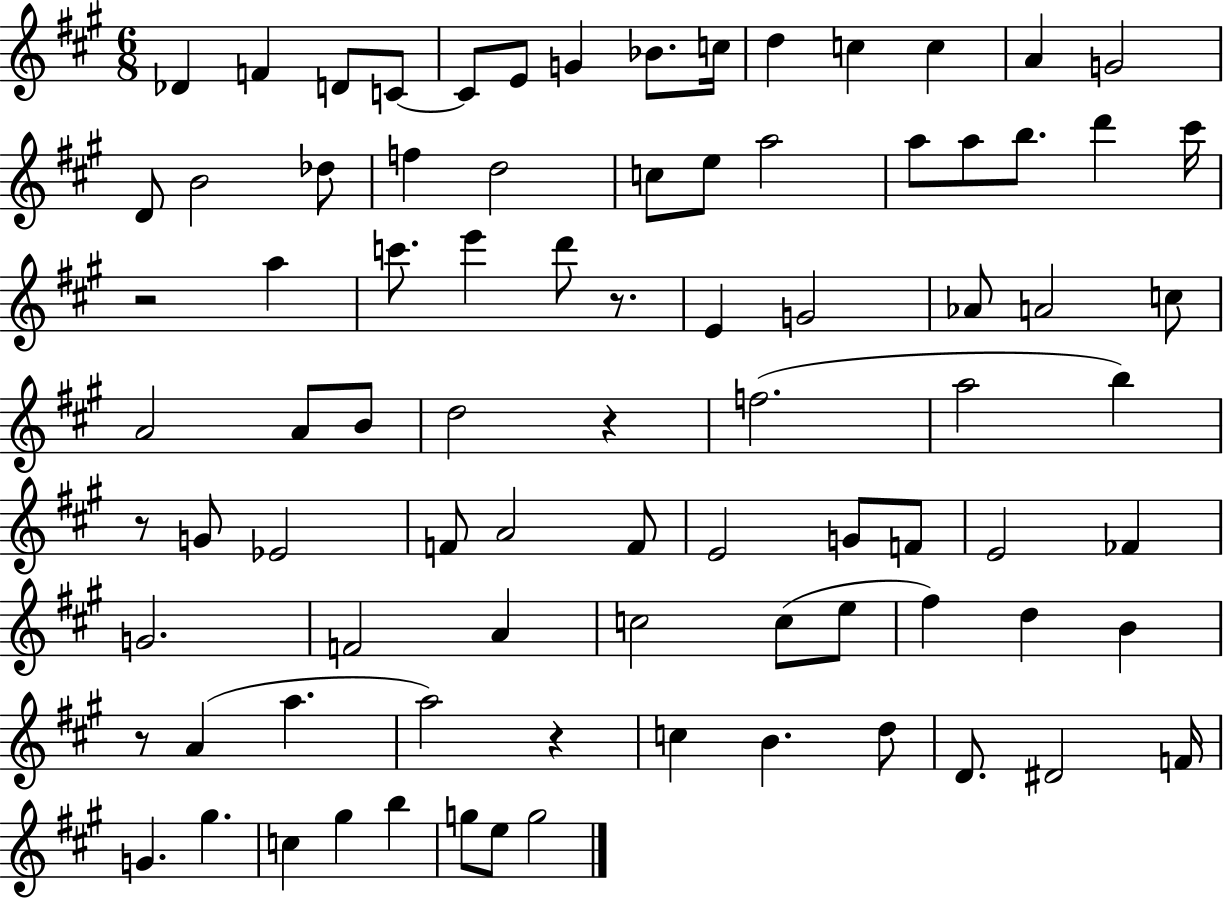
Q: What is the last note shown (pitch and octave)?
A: G5